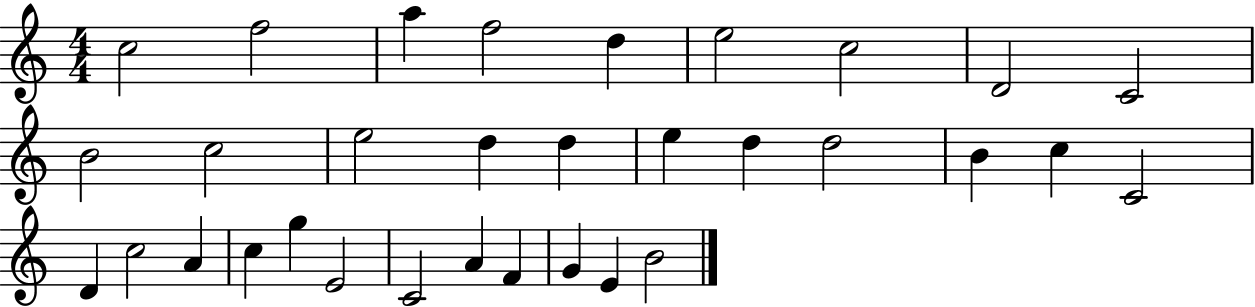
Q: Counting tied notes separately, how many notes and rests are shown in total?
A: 32